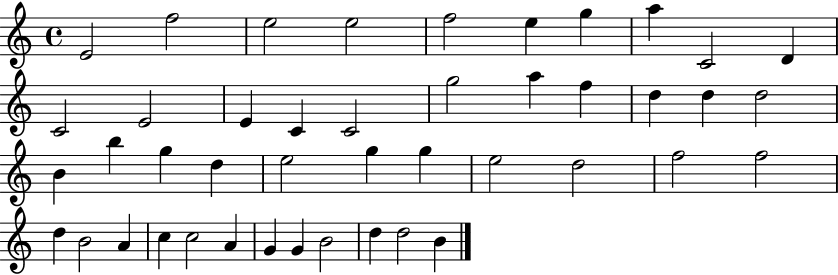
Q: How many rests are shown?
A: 0